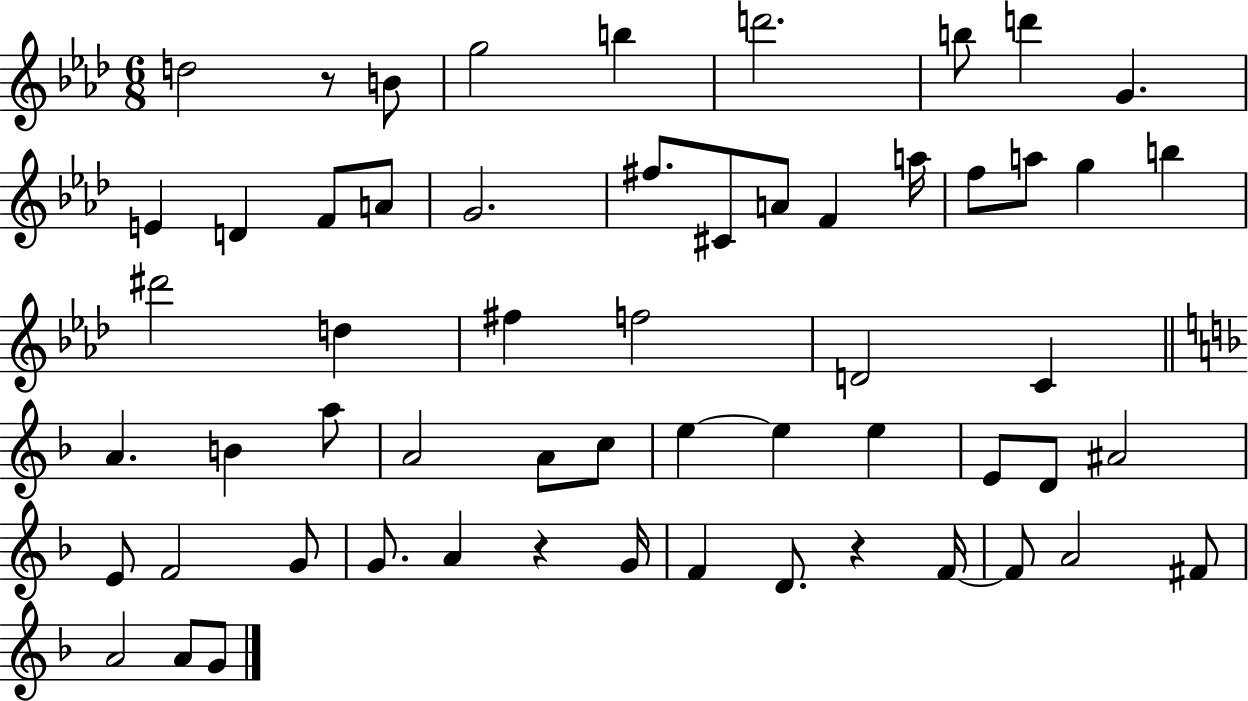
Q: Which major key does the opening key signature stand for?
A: Ab major